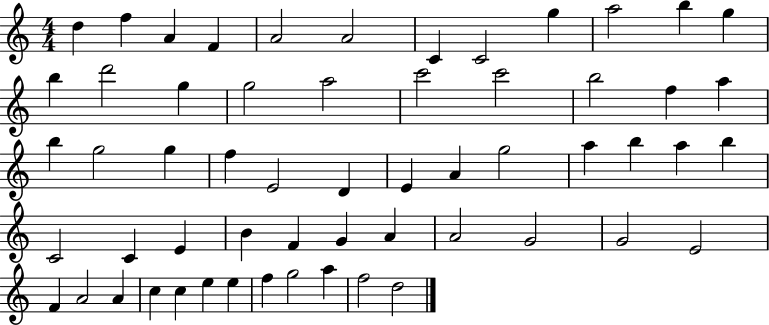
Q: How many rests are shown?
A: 0